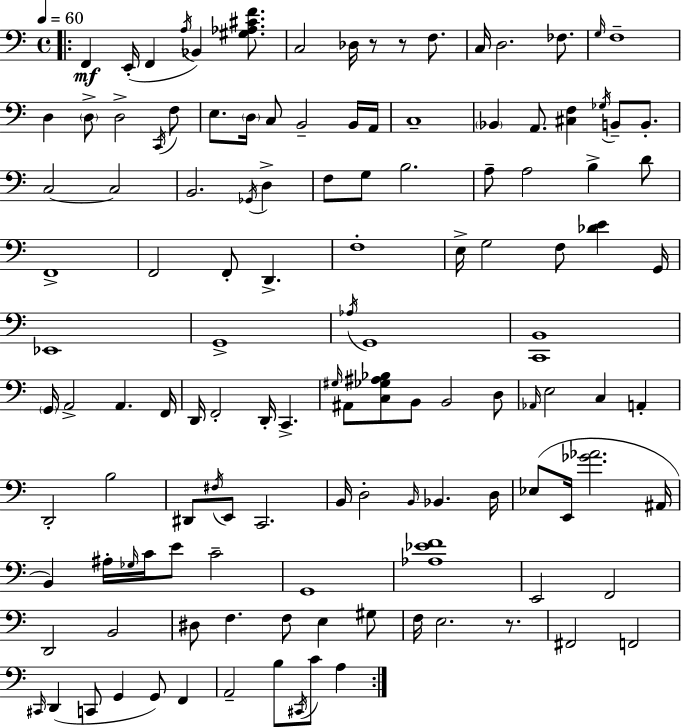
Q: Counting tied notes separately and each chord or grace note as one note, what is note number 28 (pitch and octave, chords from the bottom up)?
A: A2